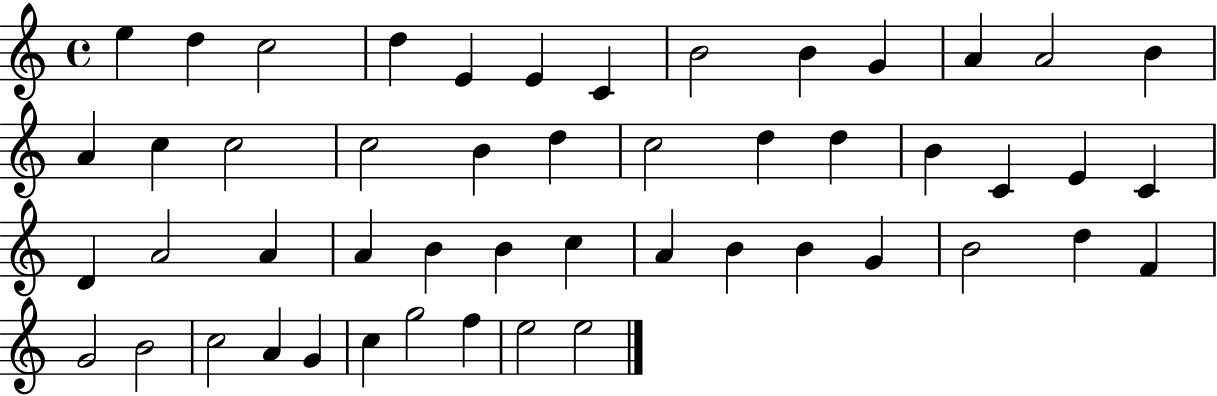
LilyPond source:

{
  \clef treble
  \time 4/4
  \defaultTimeSignature
  \key c \major
  e''4 d''4 c''2 | d''4 e'4 e'4 c'4 | b'2 b'4 g'4 | a'4 a'2 b'4 | \break a'4 c''4 c''2 | c''2 b'4 d''4 | c''2 d''4 d''4 | b'4 c'4 e'4 c'4 | \break d'4 a'2 a'4 | a'4 b'4 b'4 c''4 | a'4 b'4 b'4 g'4 | b'2 d''4 f'4 | \break g'2 b'2 | c''2 a'4 g'4 | c''4 g''2 f''4 | e''2 e''2 | \break \bar "|."
}